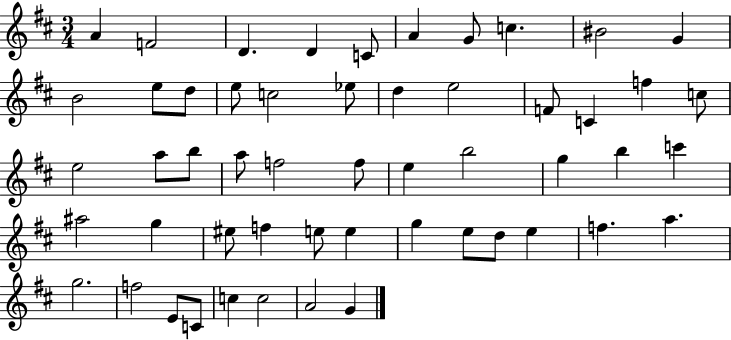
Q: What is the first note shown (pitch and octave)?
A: A4